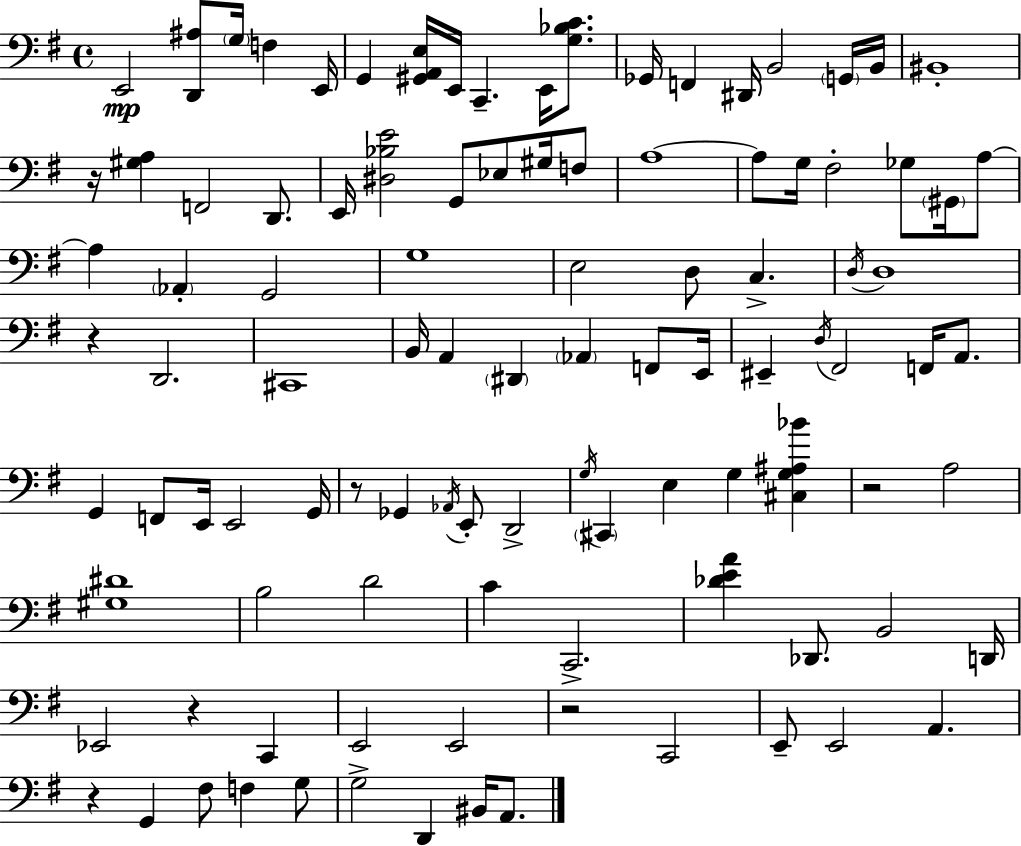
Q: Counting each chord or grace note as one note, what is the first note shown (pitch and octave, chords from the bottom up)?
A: E2